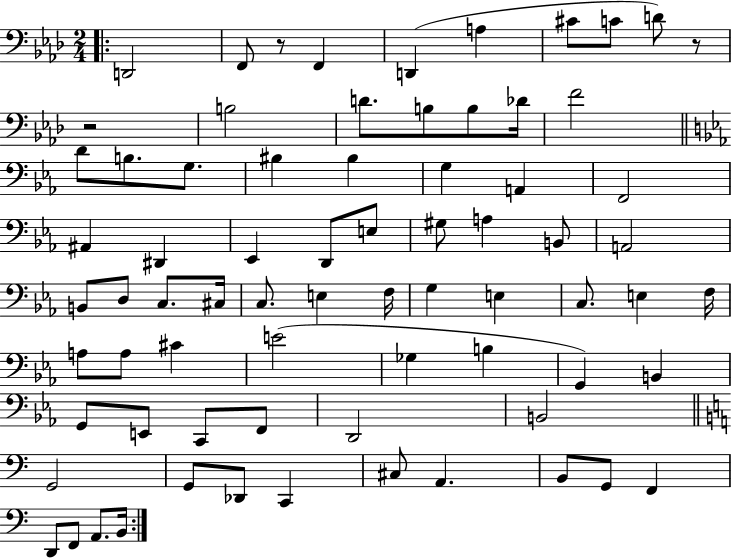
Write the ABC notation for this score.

X:1
T:
M:2/4
L:1/8
K:Ab clef=bass
|: =D,,4 | F,, z F,,2 | (=D,,2 =A,2 | ^C =C =D) z |
z4 | =B,4 | =D3/2 =B, =B, _D/2 | F4 ||
K:Cm clef=bass
D =B,3/2 G,3/2 | ^B,2 ^B,2 | G,2 =A,,2 | F,,4 |
^A,,2 ^D,,2 | E,,2 D,, =E, | ^G, =A,2 =B,, | =A,,4 |
=B,, D, C,3/2 ^C,/2 | C,3/2 =E,2 F,/2 | G,2 =E,2 | C,3/2 =E,2 F,/2 |
=A, =A, ^C2 | (=E4 | _G,2 =B,2 | G,,2) =B,,2 |
G,, =E,, C,, F,, | D,,4 | =B,,4 ||
K:Am clef=bass
G,,4 | G,, _D,, C,,2 | ^C, A,,3 | B,, G,, F,,2 |
D,, F,, A,,3/2 B,,/2 :|